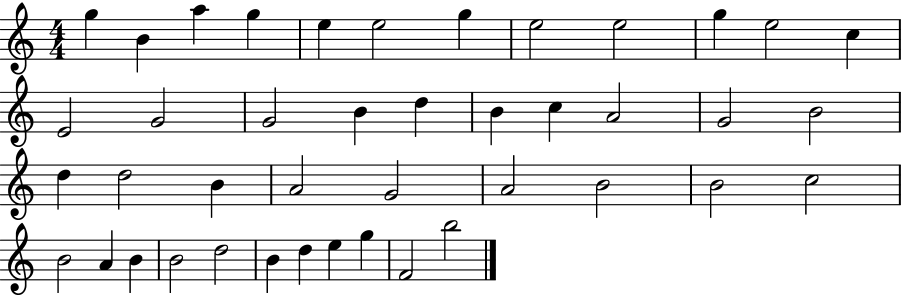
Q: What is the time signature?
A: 4/4